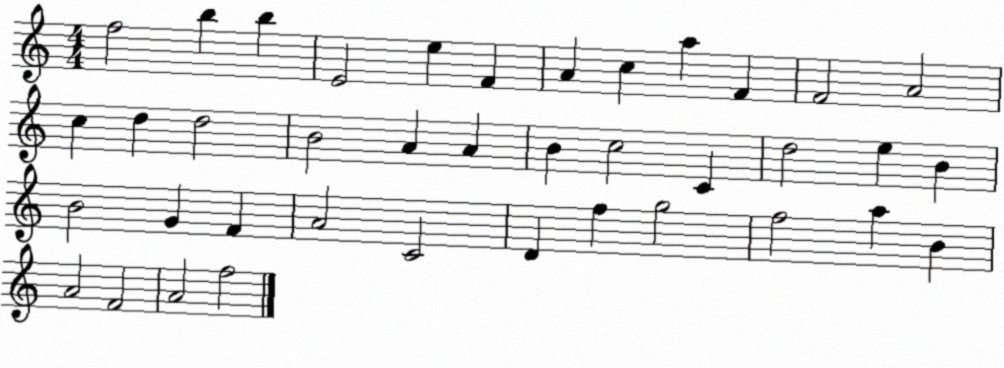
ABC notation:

X:1
T:
M:4/4
L:1/8
K:C
f4 b2 b2 | E4 e2 F2 | A2 c2 a2 F2 | F4 A4 |
c2 d2 d4 | B4 A2 A2 | B2 c4 C2 | d4 e2 B2 |
B4 G2 F2 | A4 C4 | D2 f2 g4 | f4 a2 B2 |
A4 F4 | A4 f4 |]